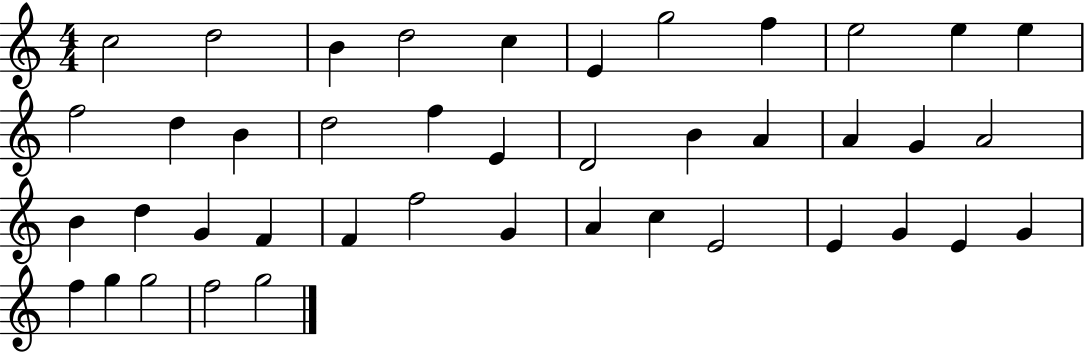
C5/h D5/h B4/q D5/h C5/q E4/q G5/h F5/q E5/h E5/q E5/q F5/h D5/q B4/q D5/h F5/q E4/q D4/h B4/q A4/q A4/q G4/q A4/h B4/q D5/q G4/q F4/q F4/q F5/h G4/q A4/q C5/q E4/h E4/q G4/q E4/q G4/q F5/q G5/q G5/h F5/h G5/h